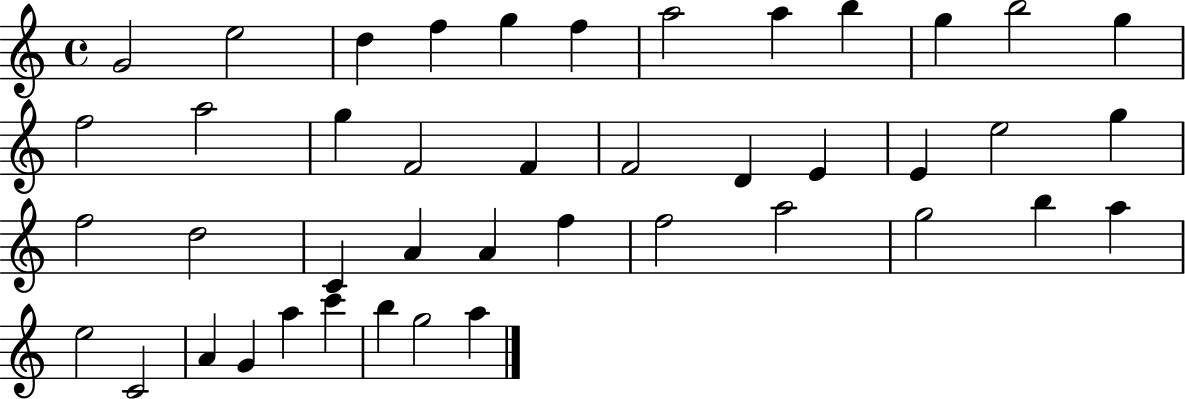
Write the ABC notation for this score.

X:1
T:
M:C
L:1/8
K:C
G4 e4 | d2 f2 g2 f2 | a4 a2 b2 | g2 b4 g2 |
f4 a4 | g2 F4 F2 | F4 D2 E2 | E2 e4 g2 |
f4 d4 | C2 A2 A2 f2 | f4 a4 | g4 b2 a2 |
e4 C4 | A2 G2 a2 c'2 | b2 g4 a2 |]